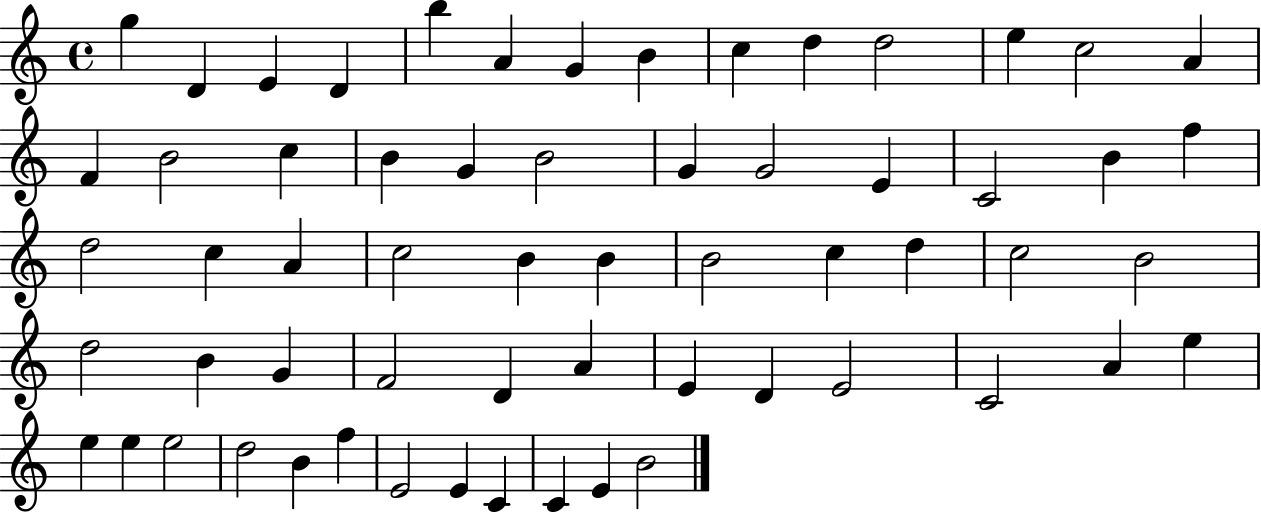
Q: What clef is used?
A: treble